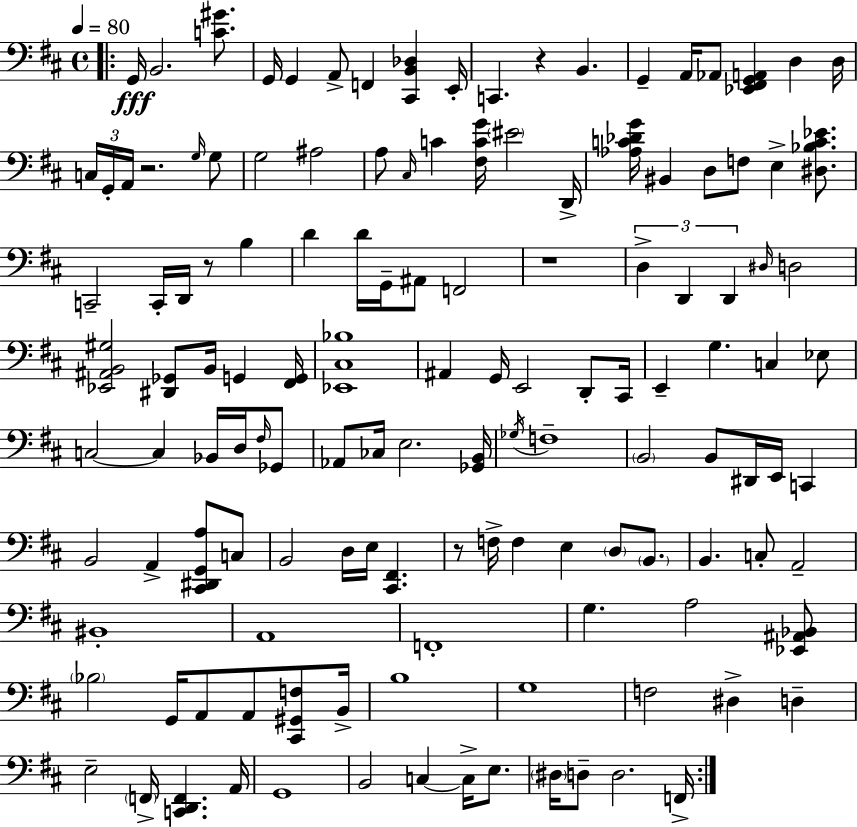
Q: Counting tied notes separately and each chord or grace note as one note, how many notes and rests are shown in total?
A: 133